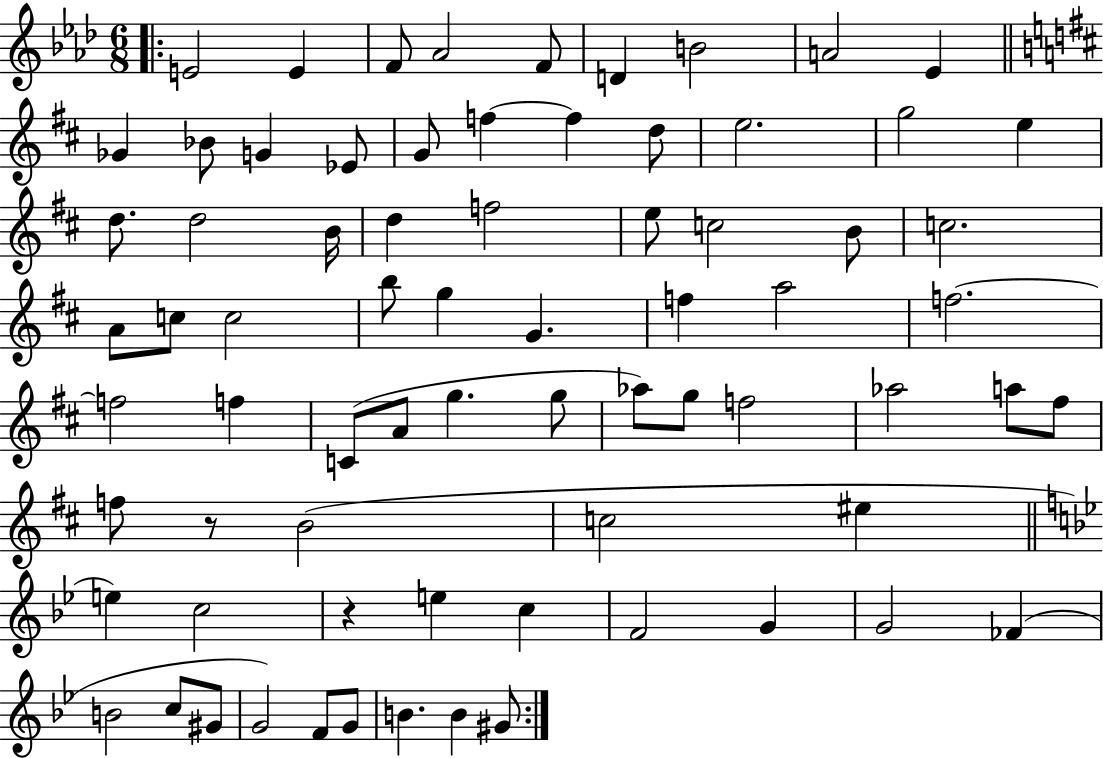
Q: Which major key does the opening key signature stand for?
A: Ab major